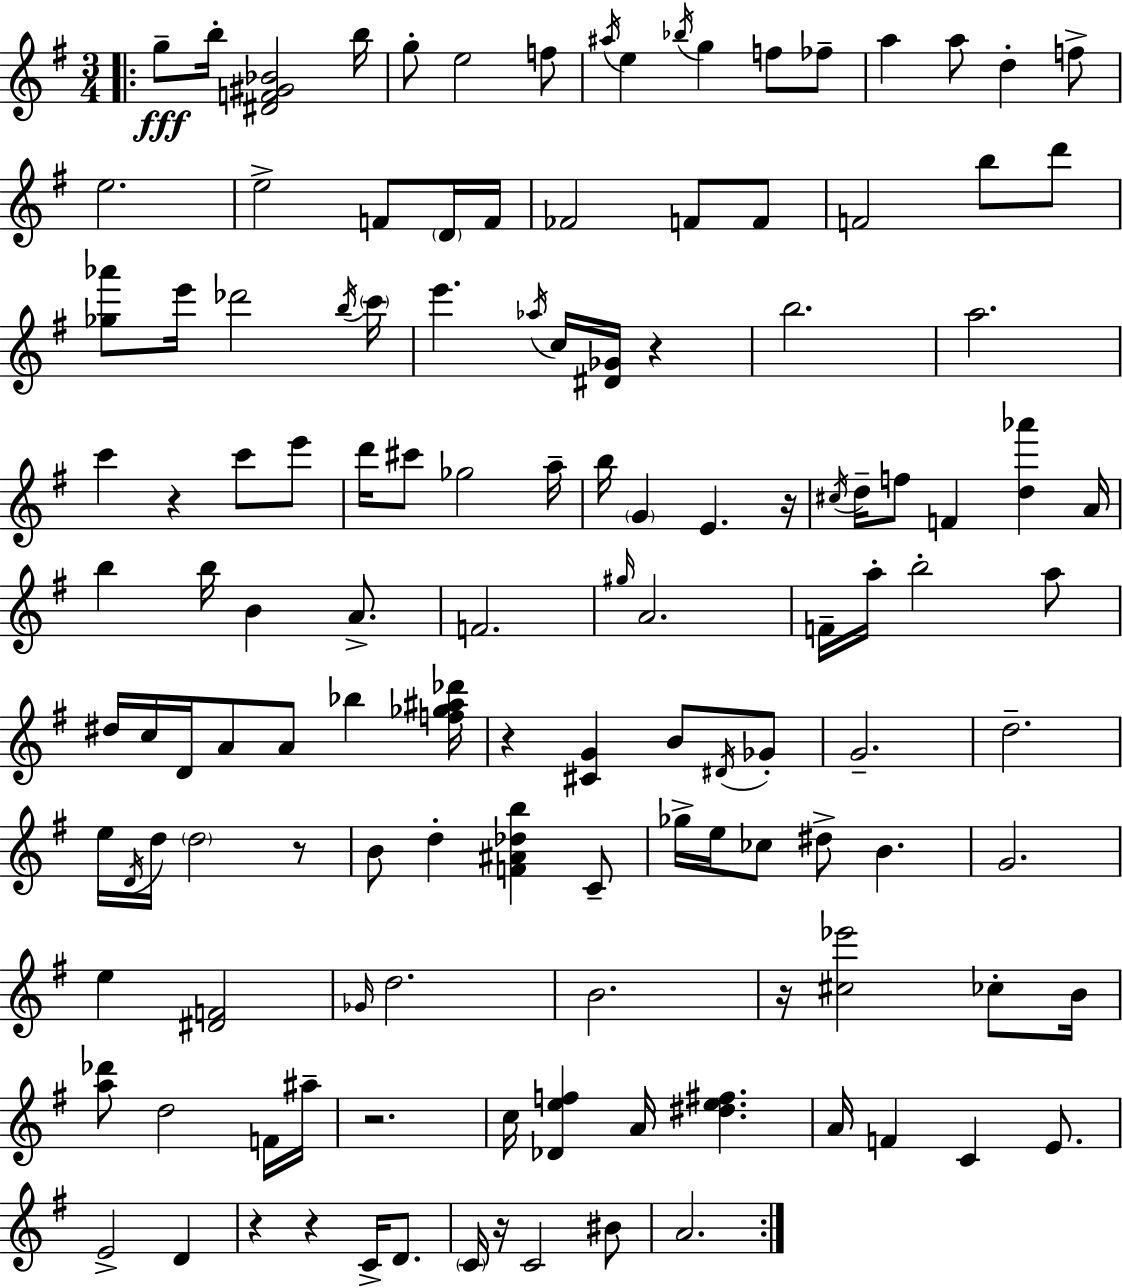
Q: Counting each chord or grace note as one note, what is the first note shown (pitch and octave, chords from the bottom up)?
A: G5